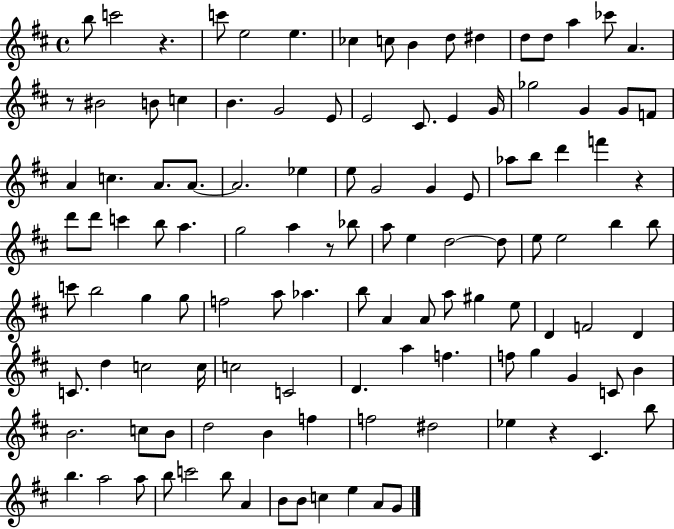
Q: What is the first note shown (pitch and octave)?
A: B5